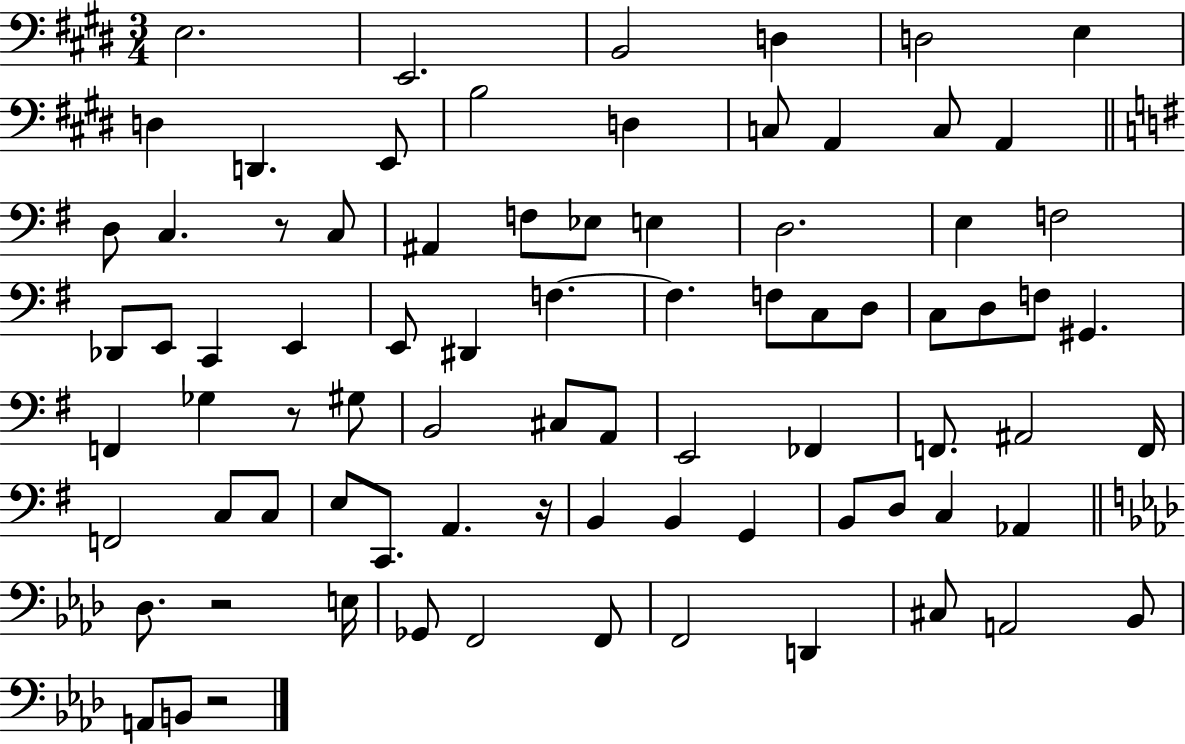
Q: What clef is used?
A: bass